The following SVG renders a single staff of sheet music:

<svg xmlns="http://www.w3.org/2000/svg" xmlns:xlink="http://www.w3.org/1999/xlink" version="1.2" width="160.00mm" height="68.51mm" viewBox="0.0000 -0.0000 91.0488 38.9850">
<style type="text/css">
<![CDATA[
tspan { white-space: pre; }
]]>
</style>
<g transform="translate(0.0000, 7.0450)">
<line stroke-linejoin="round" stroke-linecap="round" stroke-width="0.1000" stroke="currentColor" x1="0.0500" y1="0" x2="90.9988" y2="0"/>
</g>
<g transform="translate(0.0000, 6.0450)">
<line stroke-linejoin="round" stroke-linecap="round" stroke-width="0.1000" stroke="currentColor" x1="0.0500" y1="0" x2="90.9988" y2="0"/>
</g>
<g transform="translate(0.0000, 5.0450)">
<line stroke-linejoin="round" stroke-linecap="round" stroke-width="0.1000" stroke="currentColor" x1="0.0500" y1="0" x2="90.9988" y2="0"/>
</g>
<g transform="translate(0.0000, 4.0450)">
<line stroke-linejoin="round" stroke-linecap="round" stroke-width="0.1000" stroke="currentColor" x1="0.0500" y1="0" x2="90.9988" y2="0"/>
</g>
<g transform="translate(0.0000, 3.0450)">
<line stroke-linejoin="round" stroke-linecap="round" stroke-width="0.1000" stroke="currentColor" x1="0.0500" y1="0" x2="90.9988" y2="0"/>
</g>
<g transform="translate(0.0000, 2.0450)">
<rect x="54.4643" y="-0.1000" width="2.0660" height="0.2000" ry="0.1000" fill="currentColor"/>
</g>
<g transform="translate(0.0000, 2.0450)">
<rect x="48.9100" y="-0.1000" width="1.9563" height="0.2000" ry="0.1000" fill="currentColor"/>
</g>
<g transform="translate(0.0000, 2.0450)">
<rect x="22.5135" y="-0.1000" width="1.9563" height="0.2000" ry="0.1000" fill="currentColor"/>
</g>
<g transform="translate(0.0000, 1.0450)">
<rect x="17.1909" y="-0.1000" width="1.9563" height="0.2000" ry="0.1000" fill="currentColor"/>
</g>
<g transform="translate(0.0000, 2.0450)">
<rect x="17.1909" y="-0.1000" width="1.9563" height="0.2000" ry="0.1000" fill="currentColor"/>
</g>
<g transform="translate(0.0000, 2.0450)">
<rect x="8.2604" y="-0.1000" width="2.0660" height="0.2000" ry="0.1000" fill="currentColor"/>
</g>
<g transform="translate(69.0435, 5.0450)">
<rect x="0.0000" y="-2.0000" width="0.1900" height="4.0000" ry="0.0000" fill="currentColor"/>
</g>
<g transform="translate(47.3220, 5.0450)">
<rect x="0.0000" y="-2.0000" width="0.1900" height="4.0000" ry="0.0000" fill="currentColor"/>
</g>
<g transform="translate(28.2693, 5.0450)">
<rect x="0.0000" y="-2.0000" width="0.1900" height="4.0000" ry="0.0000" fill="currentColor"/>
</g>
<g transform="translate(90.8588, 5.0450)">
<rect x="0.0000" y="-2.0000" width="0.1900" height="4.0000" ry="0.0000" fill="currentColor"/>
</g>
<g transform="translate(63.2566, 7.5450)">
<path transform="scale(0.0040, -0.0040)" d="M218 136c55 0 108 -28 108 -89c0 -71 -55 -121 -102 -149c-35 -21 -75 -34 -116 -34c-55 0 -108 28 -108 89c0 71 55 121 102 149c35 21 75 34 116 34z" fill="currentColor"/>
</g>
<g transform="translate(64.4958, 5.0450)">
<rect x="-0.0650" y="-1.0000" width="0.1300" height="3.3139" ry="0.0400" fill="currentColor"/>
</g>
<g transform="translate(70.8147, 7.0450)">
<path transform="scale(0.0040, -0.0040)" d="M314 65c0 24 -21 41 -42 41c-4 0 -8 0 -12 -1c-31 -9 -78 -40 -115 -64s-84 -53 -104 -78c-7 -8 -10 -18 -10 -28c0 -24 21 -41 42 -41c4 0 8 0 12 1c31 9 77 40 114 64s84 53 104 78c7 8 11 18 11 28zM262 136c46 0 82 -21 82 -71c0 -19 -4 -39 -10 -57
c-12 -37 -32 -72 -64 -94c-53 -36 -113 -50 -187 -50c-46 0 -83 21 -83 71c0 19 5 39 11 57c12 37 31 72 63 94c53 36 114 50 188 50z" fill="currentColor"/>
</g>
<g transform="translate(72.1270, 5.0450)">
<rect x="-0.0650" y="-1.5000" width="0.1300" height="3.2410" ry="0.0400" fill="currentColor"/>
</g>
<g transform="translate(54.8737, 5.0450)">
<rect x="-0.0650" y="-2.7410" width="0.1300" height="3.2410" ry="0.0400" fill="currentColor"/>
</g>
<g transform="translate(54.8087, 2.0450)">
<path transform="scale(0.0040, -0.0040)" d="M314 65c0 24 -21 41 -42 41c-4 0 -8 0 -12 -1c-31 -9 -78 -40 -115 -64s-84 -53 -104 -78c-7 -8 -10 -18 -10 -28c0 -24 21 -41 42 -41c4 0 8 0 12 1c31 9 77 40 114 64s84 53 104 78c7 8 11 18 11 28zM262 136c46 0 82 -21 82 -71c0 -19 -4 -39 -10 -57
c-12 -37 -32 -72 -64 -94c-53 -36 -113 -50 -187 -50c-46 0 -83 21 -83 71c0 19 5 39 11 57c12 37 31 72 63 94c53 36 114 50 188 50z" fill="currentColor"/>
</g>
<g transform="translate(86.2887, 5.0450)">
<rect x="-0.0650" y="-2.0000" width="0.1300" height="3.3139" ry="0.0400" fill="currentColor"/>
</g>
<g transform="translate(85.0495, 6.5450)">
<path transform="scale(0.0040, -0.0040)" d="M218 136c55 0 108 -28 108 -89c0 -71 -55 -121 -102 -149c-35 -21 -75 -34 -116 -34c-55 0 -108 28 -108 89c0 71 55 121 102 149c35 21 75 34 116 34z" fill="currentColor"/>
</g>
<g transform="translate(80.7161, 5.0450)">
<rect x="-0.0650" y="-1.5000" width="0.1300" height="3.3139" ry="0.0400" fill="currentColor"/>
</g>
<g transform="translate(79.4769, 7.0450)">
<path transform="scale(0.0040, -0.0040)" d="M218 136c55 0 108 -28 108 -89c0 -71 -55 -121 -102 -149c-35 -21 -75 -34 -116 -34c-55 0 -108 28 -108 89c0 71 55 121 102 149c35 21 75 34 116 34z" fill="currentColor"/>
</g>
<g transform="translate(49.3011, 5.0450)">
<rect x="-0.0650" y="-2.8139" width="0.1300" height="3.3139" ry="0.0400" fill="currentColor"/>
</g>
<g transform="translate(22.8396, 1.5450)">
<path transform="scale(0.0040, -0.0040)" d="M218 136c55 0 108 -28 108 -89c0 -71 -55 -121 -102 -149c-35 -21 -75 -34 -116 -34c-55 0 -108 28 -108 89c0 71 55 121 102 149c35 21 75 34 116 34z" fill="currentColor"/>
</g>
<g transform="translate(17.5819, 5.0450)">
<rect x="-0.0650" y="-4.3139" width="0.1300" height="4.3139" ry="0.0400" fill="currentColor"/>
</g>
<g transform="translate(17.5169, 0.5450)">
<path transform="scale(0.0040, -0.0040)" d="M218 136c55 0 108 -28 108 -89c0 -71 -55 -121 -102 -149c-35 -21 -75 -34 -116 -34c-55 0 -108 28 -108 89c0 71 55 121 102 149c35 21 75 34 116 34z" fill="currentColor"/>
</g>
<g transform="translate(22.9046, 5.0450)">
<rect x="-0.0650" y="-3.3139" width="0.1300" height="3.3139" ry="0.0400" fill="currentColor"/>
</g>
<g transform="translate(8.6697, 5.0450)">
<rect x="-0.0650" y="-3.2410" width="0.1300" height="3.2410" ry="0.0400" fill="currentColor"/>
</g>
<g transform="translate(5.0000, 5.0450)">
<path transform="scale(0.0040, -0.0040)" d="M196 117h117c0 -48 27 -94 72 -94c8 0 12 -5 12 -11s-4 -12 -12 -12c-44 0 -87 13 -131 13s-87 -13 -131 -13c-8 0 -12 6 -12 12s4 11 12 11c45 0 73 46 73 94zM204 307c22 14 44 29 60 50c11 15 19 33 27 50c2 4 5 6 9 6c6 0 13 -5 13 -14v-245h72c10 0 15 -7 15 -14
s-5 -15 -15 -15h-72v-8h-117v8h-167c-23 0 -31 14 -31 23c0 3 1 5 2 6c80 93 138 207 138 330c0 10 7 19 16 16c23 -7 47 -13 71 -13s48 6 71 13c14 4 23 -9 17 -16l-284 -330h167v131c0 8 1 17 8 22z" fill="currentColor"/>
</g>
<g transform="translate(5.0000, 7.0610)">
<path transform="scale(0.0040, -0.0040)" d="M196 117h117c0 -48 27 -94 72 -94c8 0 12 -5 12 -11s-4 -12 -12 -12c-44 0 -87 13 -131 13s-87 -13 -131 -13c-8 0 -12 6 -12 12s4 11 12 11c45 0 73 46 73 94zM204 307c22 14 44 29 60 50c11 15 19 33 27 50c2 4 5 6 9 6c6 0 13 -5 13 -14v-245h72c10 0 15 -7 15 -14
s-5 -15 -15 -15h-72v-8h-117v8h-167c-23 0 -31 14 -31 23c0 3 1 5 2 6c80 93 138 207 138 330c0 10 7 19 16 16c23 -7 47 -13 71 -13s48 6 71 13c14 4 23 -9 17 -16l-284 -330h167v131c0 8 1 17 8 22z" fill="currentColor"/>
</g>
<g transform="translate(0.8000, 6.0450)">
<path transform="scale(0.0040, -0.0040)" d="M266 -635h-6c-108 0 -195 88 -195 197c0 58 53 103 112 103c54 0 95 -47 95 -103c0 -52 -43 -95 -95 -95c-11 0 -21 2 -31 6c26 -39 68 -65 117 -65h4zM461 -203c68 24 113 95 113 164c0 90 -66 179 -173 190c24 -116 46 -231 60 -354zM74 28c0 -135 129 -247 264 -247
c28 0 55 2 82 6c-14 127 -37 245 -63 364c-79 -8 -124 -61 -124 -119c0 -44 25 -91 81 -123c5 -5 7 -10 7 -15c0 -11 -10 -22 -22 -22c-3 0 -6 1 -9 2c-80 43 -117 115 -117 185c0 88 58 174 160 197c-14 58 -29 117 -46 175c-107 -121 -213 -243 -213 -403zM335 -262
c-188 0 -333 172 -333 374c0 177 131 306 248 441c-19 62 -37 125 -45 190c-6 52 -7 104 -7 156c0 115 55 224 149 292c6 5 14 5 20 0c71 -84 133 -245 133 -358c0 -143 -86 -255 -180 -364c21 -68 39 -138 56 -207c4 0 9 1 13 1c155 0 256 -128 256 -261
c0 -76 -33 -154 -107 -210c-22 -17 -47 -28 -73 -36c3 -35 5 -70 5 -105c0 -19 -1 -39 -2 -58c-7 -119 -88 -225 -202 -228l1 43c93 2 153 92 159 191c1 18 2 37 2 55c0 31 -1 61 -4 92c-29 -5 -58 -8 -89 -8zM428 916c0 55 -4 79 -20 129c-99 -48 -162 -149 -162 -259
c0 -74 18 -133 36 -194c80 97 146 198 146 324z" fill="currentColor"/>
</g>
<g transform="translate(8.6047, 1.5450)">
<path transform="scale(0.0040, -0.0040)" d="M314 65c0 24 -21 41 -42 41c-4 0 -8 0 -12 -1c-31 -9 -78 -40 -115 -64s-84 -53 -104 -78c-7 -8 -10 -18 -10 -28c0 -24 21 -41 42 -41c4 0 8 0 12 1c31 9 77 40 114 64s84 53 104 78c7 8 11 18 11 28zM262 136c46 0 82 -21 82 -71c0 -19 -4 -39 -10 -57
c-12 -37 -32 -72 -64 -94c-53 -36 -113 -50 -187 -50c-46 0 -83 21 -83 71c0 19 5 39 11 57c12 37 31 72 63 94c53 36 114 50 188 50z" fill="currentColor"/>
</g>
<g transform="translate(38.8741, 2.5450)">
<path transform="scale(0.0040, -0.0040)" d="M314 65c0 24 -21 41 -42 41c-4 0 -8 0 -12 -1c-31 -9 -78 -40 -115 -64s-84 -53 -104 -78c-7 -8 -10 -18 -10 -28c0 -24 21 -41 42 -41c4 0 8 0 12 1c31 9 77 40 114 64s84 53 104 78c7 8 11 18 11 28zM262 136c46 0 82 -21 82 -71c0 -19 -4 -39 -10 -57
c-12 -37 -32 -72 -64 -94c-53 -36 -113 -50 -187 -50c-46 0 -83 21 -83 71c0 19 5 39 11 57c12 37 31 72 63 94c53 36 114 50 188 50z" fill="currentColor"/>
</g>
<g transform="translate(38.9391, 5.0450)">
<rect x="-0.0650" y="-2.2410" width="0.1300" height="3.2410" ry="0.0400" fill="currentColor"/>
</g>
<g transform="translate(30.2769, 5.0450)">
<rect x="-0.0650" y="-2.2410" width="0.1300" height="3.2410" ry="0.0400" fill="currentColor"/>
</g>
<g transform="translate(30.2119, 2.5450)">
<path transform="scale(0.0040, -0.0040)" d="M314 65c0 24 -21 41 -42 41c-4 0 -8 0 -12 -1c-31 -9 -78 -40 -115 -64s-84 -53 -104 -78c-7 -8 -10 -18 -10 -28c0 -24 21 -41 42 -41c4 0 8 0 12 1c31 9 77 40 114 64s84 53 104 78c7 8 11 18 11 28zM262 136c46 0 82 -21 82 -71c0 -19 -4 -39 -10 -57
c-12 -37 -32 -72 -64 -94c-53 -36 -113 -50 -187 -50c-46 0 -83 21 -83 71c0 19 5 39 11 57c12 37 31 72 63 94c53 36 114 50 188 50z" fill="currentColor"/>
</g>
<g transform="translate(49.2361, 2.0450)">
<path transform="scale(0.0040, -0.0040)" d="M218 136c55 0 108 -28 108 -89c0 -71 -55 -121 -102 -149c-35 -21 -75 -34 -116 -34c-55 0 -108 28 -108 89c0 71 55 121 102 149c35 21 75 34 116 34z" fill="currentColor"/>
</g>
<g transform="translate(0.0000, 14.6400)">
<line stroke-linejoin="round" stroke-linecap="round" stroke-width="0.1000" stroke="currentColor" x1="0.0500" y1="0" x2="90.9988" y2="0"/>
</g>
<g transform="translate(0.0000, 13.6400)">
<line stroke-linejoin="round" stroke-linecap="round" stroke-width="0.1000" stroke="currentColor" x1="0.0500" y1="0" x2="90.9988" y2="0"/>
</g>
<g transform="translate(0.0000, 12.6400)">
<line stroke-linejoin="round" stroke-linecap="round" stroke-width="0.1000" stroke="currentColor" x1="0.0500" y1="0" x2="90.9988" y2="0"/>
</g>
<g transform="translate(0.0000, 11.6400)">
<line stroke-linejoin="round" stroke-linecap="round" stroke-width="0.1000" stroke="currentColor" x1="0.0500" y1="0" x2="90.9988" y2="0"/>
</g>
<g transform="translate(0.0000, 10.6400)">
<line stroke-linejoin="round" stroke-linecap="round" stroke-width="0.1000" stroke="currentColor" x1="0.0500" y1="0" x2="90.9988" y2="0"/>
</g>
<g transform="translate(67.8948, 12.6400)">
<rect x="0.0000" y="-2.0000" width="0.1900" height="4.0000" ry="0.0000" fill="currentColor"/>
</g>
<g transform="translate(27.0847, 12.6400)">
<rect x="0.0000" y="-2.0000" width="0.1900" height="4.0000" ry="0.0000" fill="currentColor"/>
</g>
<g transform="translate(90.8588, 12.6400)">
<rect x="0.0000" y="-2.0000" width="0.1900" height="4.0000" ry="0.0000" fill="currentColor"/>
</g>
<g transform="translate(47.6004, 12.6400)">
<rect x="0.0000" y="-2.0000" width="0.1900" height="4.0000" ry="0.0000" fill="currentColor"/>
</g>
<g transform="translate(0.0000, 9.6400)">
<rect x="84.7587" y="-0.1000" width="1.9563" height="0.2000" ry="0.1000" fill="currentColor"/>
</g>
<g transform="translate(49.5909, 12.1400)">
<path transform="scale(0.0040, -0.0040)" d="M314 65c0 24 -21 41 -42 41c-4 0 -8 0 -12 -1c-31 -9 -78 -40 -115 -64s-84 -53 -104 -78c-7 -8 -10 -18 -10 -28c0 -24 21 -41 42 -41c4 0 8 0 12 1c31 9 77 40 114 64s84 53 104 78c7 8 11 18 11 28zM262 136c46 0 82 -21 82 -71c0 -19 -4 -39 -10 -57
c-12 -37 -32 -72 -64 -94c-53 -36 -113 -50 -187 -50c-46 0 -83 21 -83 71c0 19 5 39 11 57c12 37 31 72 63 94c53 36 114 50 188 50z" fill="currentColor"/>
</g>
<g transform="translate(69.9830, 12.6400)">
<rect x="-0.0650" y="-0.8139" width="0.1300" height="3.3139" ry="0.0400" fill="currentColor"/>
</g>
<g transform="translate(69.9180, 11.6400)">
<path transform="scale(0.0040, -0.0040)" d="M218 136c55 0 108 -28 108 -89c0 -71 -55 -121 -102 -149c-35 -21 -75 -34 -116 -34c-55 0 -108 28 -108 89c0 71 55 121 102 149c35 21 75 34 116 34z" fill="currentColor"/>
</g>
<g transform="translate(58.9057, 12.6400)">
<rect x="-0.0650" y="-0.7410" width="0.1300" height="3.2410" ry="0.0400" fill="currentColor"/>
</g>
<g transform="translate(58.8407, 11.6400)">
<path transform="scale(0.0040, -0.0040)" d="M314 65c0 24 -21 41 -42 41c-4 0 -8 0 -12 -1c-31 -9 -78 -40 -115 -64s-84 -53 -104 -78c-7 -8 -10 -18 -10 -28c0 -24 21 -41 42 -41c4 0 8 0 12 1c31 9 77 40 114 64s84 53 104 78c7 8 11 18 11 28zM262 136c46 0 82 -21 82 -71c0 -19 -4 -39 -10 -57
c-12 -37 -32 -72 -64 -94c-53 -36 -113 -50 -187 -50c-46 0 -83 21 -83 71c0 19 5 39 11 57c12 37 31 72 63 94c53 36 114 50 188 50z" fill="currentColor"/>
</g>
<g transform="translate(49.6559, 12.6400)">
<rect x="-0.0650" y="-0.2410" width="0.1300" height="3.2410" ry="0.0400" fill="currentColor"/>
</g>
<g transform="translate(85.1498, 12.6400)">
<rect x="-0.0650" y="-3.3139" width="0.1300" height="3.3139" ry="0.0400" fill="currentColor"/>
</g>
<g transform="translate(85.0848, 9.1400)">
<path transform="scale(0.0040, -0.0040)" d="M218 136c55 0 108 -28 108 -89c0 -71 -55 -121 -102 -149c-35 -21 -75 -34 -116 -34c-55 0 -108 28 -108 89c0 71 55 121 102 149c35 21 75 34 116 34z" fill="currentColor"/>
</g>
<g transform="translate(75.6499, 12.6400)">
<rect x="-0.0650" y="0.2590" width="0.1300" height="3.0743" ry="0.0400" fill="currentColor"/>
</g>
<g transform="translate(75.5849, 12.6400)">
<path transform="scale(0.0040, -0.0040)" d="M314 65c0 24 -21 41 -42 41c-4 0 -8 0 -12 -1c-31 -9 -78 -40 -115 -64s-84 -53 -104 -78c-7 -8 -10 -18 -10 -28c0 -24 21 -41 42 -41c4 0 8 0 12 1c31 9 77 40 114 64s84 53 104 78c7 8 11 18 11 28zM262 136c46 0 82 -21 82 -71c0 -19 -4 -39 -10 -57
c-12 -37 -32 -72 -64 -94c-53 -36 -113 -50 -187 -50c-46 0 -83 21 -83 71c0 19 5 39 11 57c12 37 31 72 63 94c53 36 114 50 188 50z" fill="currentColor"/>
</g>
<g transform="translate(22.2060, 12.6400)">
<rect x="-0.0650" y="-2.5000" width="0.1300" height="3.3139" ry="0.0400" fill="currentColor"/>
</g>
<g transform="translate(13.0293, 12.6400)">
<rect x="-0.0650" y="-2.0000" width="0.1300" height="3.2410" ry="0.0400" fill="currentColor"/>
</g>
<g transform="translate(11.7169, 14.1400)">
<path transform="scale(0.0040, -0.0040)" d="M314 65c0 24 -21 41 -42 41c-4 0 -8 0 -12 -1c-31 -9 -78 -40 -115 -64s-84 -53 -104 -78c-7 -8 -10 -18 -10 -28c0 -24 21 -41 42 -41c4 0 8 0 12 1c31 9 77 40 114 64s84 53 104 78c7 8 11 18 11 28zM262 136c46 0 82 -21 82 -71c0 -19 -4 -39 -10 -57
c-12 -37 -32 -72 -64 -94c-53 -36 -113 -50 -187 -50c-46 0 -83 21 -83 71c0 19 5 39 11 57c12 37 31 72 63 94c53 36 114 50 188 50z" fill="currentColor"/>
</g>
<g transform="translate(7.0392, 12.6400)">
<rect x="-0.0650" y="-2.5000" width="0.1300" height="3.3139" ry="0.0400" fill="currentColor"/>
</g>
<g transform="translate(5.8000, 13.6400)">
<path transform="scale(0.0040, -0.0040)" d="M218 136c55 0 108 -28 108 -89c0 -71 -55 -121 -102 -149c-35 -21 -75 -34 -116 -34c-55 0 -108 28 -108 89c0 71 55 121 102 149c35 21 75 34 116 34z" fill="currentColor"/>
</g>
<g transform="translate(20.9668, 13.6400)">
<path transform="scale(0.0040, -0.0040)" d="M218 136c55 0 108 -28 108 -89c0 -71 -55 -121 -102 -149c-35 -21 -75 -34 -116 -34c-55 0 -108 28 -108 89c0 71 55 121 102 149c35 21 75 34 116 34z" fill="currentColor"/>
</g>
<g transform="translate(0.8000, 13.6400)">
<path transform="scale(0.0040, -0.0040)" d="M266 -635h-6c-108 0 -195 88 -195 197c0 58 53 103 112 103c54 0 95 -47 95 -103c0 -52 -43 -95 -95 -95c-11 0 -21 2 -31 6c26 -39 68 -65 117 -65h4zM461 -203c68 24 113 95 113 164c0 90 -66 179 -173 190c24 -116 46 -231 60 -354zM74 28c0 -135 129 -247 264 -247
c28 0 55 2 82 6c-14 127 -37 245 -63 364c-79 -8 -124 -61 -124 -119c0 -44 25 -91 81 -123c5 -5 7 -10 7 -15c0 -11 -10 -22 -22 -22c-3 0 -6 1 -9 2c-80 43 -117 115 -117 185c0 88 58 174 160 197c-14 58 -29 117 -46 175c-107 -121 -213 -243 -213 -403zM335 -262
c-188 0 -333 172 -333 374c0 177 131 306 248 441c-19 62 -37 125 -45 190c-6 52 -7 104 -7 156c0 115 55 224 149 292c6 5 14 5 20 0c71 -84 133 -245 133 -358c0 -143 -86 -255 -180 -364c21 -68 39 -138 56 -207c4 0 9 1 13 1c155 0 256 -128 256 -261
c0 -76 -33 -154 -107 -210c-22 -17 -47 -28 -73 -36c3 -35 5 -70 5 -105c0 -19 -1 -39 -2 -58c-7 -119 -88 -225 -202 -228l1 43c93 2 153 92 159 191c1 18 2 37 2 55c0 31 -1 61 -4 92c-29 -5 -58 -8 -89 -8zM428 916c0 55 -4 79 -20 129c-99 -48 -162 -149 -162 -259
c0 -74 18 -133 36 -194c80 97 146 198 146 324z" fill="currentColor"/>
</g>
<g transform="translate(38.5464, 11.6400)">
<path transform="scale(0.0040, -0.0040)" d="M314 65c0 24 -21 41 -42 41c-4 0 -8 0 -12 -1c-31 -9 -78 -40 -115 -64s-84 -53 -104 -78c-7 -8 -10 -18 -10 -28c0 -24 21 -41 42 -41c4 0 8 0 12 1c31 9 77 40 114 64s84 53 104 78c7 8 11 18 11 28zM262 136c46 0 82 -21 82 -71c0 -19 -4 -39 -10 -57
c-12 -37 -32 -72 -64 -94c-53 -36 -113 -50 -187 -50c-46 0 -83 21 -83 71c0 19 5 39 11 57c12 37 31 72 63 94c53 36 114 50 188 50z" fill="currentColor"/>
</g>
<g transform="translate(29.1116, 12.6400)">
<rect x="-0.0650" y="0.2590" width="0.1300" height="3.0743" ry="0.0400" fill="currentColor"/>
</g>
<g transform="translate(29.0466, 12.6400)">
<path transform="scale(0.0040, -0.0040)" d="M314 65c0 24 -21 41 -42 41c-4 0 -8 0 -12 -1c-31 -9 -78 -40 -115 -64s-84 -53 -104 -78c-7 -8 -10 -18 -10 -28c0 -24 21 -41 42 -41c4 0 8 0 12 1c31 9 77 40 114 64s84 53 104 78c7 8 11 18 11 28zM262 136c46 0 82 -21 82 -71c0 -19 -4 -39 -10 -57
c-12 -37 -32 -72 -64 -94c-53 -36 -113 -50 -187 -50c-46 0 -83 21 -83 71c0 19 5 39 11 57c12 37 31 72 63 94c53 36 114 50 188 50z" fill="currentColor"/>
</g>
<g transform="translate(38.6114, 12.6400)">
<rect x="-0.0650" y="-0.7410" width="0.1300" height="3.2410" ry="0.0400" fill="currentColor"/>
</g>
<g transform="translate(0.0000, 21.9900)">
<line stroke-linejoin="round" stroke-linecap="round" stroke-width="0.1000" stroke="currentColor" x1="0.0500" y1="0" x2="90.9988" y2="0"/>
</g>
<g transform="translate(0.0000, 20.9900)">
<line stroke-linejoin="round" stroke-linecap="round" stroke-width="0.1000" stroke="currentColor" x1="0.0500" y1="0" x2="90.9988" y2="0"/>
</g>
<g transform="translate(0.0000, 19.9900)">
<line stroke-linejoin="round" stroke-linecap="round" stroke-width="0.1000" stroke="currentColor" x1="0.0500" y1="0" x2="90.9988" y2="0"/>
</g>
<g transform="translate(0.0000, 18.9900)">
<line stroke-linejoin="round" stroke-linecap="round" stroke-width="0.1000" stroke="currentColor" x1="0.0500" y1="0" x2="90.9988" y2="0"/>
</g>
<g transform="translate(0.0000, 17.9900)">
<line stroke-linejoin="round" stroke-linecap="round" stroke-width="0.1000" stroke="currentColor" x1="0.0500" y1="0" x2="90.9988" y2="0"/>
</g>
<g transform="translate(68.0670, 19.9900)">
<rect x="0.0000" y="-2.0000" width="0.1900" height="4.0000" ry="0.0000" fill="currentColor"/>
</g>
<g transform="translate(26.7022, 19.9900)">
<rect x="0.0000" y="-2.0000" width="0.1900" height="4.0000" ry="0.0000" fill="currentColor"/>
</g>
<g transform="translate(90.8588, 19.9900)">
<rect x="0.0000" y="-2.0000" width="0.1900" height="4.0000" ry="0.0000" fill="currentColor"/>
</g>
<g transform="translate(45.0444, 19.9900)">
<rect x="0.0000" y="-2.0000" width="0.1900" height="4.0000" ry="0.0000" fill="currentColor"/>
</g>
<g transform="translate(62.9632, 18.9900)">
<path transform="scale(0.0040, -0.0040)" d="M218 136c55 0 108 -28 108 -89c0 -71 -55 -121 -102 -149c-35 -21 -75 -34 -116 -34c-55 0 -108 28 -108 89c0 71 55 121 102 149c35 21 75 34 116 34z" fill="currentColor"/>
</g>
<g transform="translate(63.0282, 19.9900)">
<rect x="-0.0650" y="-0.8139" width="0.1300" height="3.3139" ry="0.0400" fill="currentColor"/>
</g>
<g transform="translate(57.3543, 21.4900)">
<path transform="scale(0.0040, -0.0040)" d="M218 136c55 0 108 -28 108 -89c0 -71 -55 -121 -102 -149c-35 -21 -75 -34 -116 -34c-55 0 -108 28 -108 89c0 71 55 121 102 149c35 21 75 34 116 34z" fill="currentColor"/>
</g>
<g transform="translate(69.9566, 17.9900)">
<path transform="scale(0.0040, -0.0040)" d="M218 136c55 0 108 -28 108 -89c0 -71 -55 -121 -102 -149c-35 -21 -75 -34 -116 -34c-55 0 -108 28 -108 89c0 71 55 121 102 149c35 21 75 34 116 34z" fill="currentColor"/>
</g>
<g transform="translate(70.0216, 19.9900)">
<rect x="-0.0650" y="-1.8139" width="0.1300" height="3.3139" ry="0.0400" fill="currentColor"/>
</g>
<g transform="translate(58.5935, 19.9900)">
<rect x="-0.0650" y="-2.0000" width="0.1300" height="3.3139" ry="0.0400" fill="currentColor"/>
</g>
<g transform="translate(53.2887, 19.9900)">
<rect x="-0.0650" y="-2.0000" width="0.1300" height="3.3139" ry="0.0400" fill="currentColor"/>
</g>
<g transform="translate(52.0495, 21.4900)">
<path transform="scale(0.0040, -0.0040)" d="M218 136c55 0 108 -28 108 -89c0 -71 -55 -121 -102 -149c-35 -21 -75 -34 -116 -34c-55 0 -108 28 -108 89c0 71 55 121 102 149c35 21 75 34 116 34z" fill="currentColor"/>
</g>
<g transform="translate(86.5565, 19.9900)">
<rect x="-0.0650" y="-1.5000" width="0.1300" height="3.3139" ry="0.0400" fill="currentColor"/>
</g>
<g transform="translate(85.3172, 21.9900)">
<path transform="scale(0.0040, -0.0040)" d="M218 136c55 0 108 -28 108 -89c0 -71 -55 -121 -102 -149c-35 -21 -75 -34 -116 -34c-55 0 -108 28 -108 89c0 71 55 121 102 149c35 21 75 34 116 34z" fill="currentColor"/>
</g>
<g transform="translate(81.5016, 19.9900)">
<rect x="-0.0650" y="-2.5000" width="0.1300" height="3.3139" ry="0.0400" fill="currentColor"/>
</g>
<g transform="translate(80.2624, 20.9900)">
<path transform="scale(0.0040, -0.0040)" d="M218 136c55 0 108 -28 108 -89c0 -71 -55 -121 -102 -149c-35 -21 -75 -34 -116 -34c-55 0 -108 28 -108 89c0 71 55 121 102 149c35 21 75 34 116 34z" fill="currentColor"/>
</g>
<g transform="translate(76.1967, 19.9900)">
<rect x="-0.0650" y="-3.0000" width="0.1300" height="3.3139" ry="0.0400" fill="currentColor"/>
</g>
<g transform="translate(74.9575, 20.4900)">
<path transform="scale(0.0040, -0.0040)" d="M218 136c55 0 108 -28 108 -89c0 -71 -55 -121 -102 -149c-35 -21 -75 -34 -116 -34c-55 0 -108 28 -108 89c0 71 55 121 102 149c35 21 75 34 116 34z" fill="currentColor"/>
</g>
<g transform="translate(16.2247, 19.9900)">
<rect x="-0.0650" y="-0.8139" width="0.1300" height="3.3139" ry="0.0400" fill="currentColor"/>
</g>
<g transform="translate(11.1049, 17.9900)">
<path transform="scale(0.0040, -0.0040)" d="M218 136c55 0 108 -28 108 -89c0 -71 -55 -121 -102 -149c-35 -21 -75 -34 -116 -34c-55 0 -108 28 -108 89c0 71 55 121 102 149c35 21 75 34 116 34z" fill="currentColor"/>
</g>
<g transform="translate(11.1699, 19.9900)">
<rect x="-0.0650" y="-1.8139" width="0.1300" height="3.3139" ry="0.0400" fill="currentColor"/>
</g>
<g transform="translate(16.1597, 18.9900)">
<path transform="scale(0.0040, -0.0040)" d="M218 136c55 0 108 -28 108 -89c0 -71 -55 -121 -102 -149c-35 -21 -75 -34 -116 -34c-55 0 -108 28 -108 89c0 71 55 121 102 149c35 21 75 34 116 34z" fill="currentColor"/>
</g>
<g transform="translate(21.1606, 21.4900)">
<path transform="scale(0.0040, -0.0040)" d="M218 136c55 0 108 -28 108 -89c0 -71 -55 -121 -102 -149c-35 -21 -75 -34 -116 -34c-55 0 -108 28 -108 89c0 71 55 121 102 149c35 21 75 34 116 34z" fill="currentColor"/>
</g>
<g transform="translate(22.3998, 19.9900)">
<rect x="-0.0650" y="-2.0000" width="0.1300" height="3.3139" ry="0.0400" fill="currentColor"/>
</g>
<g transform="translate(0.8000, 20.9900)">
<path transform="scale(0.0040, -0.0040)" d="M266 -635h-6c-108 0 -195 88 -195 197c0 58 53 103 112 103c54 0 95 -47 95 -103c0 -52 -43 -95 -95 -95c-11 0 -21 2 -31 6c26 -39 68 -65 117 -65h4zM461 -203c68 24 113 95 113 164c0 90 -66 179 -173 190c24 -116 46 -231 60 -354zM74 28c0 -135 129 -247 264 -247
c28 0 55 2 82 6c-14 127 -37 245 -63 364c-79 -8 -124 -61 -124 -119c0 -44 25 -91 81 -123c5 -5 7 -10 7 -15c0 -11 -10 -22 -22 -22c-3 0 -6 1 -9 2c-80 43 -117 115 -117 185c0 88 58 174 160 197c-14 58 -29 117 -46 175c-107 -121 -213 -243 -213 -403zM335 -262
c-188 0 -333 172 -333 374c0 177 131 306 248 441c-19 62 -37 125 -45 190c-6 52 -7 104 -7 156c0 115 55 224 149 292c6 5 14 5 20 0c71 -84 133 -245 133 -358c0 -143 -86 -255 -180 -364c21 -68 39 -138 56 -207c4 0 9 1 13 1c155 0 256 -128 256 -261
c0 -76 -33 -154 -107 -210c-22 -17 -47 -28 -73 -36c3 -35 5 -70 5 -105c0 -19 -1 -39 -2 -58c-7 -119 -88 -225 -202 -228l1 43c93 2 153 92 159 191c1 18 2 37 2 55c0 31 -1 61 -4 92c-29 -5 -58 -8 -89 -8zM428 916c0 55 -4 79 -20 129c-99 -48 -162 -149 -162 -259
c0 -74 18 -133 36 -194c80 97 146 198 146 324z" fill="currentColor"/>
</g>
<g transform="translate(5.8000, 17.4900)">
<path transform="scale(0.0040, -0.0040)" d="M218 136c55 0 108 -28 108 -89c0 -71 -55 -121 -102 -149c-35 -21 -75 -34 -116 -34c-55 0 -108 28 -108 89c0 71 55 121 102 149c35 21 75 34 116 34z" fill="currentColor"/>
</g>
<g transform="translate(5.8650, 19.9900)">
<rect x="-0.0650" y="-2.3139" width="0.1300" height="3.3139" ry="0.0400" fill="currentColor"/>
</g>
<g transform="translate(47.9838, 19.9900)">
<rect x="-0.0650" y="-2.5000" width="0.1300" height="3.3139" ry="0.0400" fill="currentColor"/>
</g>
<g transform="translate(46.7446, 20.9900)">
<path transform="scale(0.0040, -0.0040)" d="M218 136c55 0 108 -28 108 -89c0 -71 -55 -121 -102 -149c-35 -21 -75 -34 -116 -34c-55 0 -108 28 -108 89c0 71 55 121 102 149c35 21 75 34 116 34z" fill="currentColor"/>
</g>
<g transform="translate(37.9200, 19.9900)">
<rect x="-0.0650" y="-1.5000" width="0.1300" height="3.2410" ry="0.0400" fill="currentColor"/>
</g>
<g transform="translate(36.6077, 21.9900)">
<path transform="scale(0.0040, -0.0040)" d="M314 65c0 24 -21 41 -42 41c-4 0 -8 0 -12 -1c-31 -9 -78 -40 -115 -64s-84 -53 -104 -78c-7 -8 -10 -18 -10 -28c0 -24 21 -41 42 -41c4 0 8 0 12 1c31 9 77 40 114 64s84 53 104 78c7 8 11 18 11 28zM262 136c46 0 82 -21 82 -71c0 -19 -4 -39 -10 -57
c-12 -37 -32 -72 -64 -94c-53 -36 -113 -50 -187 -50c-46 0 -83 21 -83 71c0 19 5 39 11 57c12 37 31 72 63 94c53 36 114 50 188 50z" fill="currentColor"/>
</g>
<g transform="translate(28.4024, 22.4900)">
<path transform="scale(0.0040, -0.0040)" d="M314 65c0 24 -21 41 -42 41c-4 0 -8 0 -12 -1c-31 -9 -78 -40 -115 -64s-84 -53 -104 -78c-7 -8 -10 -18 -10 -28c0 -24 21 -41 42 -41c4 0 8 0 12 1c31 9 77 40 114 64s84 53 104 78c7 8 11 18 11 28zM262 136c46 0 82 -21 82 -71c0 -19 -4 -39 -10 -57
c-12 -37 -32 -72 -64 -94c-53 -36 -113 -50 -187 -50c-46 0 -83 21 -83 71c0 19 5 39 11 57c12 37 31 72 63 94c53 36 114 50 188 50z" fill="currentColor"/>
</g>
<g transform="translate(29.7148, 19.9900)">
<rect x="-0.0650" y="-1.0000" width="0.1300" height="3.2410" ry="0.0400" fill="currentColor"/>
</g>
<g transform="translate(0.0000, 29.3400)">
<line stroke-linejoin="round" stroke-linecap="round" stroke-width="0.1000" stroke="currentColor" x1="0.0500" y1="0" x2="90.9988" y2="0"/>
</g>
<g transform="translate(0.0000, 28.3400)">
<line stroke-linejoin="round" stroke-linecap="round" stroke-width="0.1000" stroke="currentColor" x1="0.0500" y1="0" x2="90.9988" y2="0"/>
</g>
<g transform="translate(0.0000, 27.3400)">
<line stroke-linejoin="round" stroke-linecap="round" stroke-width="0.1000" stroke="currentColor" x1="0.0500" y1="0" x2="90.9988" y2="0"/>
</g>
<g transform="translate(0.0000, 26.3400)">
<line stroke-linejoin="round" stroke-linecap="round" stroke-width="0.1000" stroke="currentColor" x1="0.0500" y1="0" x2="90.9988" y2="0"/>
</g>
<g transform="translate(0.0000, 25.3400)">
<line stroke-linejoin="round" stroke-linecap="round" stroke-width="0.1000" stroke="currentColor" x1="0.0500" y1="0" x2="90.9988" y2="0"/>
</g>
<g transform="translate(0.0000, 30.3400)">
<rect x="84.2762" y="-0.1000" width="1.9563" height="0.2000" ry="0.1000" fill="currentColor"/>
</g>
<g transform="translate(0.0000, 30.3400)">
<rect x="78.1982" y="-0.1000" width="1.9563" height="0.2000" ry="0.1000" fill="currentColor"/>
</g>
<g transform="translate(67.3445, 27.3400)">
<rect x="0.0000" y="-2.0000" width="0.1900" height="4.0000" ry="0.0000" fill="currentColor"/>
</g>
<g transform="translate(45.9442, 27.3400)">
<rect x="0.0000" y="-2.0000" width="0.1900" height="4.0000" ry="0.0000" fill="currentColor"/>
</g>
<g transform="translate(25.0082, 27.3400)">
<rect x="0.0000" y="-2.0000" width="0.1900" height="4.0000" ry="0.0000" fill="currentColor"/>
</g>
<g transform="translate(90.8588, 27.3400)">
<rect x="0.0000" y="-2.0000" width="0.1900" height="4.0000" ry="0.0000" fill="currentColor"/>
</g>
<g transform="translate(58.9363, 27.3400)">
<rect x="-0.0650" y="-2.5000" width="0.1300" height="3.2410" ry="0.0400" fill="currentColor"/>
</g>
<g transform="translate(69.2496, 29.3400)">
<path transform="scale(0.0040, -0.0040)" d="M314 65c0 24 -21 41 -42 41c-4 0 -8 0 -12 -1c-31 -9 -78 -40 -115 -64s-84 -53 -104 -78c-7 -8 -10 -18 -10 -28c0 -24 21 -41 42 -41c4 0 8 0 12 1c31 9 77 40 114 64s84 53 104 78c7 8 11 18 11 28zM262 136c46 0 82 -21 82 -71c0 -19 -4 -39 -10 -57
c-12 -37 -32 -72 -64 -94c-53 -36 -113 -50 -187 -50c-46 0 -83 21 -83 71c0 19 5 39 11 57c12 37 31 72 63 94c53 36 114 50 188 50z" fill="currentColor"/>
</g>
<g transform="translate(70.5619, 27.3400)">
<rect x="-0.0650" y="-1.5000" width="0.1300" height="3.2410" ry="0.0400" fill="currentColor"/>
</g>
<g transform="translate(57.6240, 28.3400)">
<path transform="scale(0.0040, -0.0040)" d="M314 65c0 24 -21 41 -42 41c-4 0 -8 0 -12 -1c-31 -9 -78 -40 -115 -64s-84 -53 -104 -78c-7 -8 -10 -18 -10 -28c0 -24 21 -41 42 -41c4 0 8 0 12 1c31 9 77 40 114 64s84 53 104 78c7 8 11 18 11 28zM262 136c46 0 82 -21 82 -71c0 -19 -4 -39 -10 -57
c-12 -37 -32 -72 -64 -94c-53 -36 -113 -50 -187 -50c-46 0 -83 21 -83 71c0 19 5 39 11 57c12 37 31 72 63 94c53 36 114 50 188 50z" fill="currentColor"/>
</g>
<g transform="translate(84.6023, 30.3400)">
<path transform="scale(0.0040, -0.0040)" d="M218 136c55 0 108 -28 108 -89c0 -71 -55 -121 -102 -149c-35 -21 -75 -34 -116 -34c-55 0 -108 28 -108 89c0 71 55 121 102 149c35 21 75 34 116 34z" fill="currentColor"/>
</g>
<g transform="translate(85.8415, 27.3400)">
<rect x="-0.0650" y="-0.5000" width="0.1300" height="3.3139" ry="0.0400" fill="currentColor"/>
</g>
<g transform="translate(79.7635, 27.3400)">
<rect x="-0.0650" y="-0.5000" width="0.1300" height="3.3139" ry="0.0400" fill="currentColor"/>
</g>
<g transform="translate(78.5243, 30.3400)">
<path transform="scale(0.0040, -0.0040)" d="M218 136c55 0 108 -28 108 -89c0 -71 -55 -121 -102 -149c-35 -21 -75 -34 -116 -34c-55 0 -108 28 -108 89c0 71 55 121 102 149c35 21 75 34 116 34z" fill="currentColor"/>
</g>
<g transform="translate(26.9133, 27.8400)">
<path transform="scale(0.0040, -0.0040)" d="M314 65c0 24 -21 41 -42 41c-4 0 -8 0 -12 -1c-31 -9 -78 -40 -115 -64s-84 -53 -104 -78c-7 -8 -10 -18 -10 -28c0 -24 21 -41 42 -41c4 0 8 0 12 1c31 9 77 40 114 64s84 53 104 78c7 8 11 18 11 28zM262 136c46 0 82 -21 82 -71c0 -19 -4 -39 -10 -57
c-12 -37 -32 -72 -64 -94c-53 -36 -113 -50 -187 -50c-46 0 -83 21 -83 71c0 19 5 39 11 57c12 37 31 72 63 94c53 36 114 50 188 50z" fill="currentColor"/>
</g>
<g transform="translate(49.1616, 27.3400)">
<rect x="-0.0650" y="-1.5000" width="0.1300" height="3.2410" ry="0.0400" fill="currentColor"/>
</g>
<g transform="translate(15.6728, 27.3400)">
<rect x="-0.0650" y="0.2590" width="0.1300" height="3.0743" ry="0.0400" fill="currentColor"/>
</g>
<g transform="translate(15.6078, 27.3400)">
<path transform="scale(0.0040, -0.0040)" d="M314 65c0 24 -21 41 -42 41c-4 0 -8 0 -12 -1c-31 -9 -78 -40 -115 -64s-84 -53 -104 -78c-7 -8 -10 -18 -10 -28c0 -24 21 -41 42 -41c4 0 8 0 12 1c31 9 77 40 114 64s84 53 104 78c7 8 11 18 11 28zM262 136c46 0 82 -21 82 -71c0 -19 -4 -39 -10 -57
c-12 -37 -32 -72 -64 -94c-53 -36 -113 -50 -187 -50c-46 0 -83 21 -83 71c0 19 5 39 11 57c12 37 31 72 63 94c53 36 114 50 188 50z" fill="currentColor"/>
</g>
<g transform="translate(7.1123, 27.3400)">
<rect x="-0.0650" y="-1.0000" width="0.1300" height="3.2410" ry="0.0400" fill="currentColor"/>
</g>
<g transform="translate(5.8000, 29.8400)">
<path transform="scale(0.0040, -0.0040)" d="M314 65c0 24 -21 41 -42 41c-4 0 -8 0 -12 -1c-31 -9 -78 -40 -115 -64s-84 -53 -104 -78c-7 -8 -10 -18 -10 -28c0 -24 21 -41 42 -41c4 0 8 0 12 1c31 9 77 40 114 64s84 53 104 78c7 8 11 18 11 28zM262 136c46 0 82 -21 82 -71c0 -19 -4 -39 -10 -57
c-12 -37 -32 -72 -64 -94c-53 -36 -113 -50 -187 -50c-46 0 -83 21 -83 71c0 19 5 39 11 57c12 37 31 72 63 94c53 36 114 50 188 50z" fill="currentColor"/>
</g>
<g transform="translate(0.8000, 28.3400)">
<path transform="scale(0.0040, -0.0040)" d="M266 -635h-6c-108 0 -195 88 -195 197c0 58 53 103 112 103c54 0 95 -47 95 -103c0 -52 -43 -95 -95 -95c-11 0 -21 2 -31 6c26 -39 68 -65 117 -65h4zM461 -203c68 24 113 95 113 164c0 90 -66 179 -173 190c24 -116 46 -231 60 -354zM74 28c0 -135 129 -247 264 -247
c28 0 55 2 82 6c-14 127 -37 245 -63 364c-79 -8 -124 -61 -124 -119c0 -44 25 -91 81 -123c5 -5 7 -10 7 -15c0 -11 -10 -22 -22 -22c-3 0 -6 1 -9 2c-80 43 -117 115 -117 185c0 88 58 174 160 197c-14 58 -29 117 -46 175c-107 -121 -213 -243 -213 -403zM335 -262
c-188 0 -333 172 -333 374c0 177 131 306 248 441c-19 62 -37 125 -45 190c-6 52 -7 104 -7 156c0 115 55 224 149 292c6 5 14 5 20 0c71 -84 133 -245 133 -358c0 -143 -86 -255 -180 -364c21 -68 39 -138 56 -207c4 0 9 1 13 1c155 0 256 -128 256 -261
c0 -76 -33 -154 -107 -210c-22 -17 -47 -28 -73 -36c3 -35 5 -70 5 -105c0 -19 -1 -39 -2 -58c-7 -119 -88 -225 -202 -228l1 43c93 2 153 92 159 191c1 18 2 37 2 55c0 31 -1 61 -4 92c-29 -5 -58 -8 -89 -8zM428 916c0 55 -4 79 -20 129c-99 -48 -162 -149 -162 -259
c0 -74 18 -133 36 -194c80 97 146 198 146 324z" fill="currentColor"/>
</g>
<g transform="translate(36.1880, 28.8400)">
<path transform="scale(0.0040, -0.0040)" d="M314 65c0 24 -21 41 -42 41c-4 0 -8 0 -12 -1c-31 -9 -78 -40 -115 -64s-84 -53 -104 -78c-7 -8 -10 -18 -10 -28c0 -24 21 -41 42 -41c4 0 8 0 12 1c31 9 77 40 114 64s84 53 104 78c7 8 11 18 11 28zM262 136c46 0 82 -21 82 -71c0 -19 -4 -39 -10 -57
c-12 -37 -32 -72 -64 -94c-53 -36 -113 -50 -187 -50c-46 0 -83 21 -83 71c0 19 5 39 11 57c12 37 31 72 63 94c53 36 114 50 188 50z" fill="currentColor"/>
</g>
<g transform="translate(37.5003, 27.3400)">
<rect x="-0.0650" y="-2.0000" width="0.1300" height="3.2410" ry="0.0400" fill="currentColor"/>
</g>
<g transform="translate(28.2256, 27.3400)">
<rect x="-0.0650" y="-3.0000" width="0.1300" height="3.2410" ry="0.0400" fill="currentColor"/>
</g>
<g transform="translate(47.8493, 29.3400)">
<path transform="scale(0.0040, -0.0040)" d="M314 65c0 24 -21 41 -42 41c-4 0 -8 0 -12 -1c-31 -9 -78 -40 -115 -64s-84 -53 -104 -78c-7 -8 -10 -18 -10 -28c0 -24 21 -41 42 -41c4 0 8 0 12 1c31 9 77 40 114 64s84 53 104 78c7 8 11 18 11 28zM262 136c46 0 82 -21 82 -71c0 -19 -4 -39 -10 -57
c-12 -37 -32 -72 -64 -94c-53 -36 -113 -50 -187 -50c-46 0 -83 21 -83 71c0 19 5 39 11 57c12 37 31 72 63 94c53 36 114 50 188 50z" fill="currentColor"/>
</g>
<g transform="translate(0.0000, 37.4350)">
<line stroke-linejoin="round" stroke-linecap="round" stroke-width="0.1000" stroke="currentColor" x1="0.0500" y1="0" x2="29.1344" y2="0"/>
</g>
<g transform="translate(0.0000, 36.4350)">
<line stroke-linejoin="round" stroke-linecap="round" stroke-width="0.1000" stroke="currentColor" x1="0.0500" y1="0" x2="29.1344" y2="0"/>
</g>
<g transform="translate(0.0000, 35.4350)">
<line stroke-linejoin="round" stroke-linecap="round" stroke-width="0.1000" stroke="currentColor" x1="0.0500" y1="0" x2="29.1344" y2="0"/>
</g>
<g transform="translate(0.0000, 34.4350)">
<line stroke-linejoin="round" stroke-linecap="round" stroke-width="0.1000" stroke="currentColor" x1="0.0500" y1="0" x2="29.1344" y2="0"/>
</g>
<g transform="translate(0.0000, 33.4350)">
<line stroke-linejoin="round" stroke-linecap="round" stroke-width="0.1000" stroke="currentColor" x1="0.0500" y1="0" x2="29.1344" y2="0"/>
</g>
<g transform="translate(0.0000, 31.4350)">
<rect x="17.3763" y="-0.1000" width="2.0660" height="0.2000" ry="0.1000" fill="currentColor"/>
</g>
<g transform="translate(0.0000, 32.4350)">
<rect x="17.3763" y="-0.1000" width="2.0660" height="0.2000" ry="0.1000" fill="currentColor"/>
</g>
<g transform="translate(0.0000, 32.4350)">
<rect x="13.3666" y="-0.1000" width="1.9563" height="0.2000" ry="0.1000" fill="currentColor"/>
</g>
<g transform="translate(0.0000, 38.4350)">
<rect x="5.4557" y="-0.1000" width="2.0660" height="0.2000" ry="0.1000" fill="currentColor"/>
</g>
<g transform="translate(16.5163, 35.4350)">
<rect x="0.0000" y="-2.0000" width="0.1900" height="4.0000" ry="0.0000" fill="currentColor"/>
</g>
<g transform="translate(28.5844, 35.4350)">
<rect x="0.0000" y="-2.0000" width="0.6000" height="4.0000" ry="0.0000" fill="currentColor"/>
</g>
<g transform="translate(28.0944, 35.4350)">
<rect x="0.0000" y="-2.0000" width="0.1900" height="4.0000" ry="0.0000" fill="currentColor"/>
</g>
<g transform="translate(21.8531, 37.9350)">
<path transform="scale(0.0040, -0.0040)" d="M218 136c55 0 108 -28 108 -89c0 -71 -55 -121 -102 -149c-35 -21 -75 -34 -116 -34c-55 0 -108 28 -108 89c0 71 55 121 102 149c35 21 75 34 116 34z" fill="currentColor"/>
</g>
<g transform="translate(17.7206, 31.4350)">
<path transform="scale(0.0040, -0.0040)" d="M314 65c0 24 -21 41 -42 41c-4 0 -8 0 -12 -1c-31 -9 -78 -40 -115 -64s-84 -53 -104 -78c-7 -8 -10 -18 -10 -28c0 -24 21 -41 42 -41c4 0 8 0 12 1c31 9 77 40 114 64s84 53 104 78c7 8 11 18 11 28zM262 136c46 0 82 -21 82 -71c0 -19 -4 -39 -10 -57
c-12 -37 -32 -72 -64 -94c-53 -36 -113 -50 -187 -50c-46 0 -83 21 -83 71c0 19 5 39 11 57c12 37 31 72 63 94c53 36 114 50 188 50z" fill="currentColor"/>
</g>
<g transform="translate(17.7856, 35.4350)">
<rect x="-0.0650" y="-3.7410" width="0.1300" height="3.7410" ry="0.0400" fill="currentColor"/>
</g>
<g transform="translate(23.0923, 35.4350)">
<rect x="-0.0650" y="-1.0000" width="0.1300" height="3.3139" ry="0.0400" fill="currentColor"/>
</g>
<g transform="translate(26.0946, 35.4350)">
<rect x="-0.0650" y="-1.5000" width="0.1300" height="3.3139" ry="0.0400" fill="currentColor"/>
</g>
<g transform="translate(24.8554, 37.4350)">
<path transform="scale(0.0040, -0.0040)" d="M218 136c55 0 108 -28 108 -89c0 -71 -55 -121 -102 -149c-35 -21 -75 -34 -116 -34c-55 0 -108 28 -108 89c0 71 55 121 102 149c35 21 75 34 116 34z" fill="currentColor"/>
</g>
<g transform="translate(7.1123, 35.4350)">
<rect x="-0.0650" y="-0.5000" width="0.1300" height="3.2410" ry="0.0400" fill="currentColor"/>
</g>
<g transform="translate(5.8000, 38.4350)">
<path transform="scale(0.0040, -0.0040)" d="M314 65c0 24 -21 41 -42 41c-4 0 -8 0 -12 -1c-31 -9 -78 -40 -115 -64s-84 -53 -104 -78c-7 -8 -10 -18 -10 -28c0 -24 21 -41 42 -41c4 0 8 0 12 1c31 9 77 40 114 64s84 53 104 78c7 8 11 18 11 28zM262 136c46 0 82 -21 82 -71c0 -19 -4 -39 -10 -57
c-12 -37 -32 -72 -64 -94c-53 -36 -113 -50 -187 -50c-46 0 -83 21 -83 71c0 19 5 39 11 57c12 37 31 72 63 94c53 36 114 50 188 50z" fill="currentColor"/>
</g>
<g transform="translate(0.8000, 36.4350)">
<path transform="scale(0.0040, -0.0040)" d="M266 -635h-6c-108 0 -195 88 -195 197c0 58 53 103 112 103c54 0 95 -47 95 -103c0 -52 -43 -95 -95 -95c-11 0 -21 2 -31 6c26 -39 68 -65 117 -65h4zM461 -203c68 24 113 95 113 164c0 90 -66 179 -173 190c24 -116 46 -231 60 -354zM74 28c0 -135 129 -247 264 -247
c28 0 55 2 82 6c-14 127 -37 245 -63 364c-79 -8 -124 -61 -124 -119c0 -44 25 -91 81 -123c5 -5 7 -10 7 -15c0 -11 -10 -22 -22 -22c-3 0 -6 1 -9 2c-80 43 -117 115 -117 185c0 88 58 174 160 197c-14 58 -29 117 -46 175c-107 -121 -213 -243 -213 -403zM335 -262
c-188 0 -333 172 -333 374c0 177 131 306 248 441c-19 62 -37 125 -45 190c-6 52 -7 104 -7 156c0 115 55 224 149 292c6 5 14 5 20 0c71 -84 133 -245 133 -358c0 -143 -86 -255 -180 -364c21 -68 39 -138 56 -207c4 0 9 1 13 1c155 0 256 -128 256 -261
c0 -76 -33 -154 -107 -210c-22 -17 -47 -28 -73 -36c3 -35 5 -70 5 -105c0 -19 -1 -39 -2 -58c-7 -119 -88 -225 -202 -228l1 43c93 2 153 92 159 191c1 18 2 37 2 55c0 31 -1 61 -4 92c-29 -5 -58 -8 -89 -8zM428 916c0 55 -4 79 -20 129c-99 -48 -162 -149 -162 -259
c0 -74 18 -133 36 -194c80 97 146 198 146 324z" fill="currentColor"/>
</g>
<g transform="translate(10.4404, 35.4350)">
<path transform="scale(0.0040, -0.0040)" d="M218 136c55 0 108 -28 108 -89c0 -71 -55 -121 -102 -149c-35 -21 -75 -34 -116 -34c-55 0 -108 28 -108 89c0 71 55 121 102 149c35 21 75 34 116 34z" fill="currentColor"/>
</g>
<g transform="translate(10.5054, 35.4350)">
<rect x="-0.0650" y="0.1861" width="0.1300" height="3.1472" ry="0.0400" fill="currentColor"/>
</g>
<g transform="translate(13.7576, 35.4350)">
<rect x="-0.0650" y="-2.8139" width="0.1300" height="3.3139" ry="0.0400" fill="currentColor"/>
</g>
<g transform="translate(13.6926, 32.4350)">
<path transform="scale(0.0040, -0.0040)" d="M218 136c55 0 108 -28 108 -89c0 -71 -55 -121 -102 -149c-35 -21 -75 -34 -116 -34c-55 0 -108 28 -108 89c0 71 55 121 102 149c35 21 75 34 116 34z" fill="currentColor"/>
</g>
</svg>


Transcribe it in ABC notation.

X:1
T:
M:4/4
L:1/8
K:C
b4 d'2 b2 | g4 g4 | a2 a4 D2 | E4 E2 F2 |
G2 F4 G2 | B4 d4 | c4 d4 | d2 B4 b2 |
g2 f2 d2 F2 | D4 E4 | G2 F2 F2 d2 | f2 A2 G2 E2 |
D4 B4 | A4 F4 | E4 G4 | E4 C2 C2 |
C4 B2 a2 | c'4 D2 E2 |]